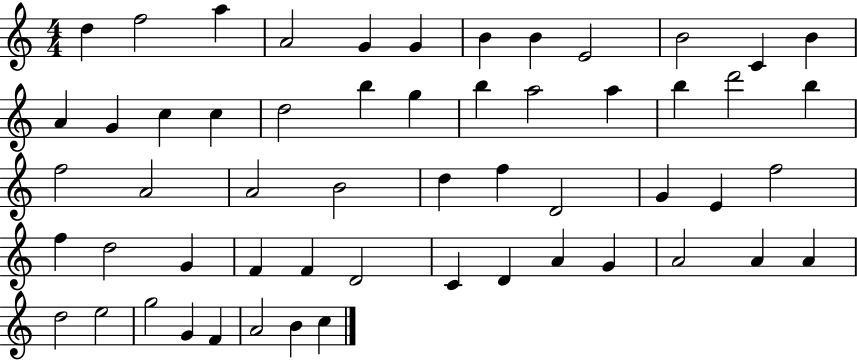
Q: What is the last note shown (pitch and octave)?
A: C5